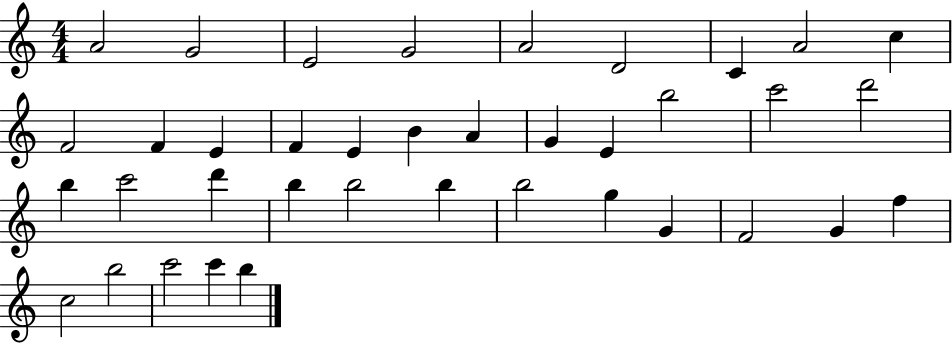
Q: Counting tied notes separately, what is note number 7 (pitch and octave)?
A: C4